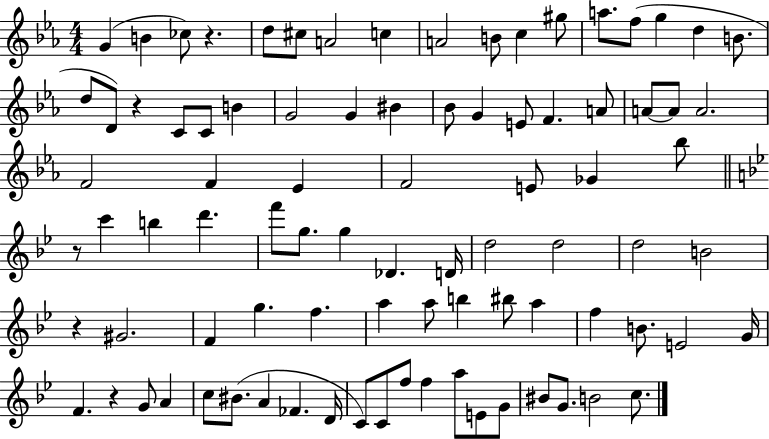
{
  \clef treble
  \numericTimeSignature
  \time 4/4
  \key ees \major
  g'4( b'4 ces''8) r4. | d''8 cis''8 a'2 c''4 | a'2 b'8 c''4 gis''8 | a''8. f''8( g''4 d''4 b'8. | \break d''8 d'8) r4 c'8 c'8 b'4 | g'2 g'4 bis'4 | bes'8 g'4 e'8 f'4. a'8 | a'8~ a'8 a'2. | \break f'2 f'4 ees'4 | f'2 e'8 ges'4 bes''8 | \bar "||" \break \key bes \major r8 c'''4 b''4 d'''4. | f'''8 g''8. g''4 des'4. d'16 | d''2 d''2 | d''2 b'2 | \break r4 gis'2. | f'4 g''4. f''4. | a''4 a''8 b''4 bis''8 a''4 | f''4 b'8. e'2 g'16 | \break f'4. r4 g'8 a'4 | c''8 bis'8.( a'4 fes'4. d'16 | c'8) c'8 f''8 f''4 a''8 e'8 g'8 | bis'8 g'8. b'2 c''8. | \break \bar "|."
}